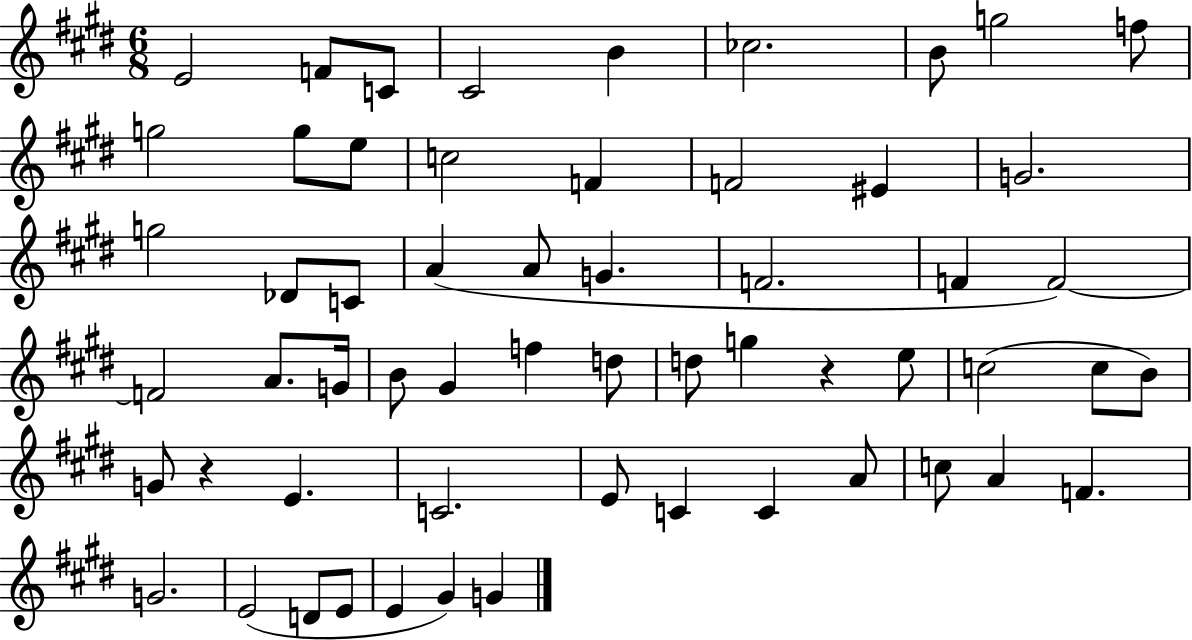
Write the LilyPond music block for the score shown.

{
  \clef treble
  \numericTimeSignature
  \time 6/8
  \key e \major
  e'2 f'8 c'8 | cis'2 b'4 | ces''2. | b'8 g''2 f''8 | \break g''2 g''8 e''8 | c''2 f'4 | f'2 eis'4 | g'2. | \break g''2 des'8 c'8 | a'4( a'8 g'4. | f'2. | f'4 f'2~) | \break f'2 a'8. g'16 | b'8 gis'4 f''4 d''8 | d''8 g''4 r4 e''8 | c''2( c''8 b'8) | \break g'8 r4 e'4. | c'2. | e'8 c'4 c'4 a'8 | c''8 a'4 f'4. | \break g'2. | e'2( d'8 e'8 | e'4 gis'4) g'4 | \bar "|."
}